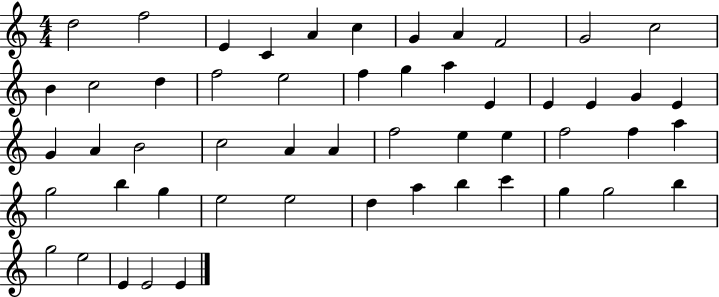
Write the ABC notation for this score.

X:1
T:
M:4/4
L:1/8
K:C
d4 f4 | E2 C2 A2 c2 | G2 A2 F4 | G4 c4 |
B2 c4 d2 | f4 e4 | f2 g2 a2 E2 | E2 E2 G2 E2 |
G2 A2 B4 | c4 A2 A2 | f4 e2 e2 | f4 f2 a2 |
g4 b2 g2 | e4 e4 | d2 a2 b2 c'2 | g2 g4 b2 |
g4 e4 | E2 E4 E2 |]